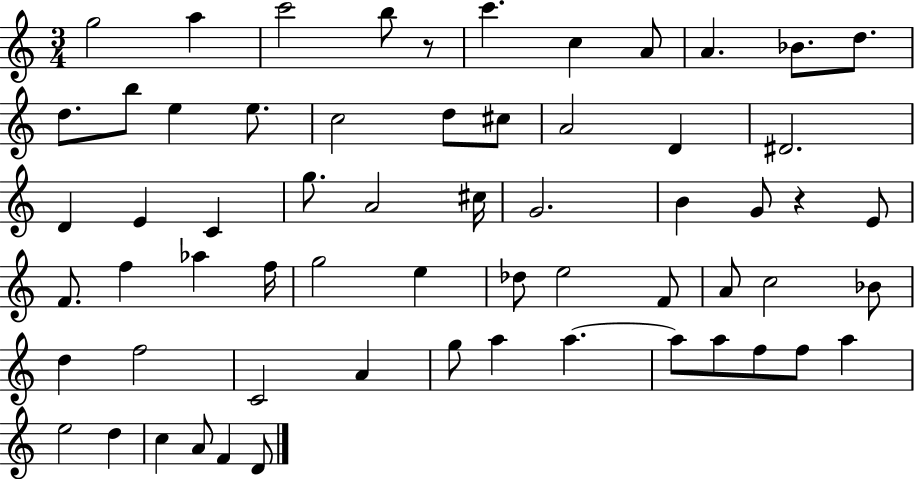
{
  \clef treble
  \numericTimeSignature
  \time 3/4
  \key c \major
  g''2 a''4 | c'''2 b''8 r8 | c'''4. c''4 a'8 | a'4. bes'8. d''8. | \break d''8. b''8 e''4 e''8. | c''2 d''8 cis''8 | a'2 d'4 | dis'2. | \break d'4 e'4 c'4 | g''8. a'2 cis''16 | g'2. | b'4 g'8 r4 e'8 | \break f'8. f''4 aes''4 f''16 | g''2 e''4 | des''8 e''2 f'8 | a'8 c''2 bes'8 | \break d''4 f''2 | c'2 a'4 | g''8 a''4 a''4.~ | a''8 a''8 f''8 f''8 a''4 | \break e''2 d''4 | c''4 a'8 f'4 d'8 | \bar "|."
}